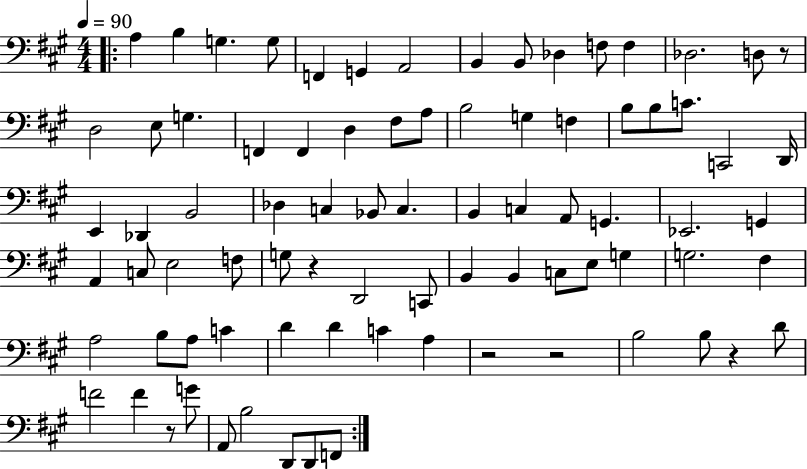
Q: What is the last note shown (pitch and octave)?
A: F2